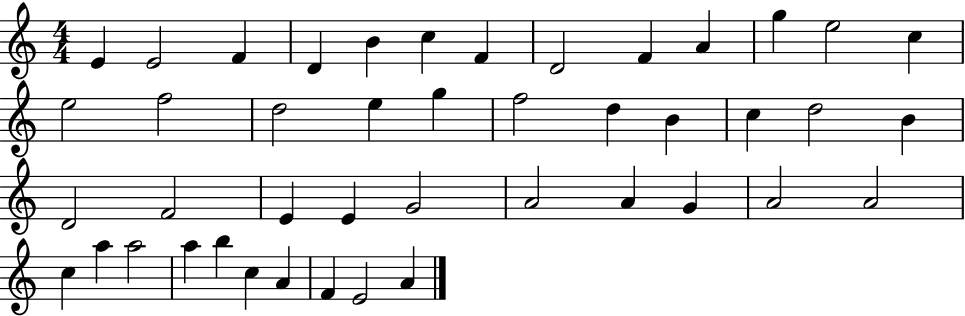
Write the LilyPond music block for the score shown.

{
  \clef treble
  \numericTimeSignature
  \time 4/4
  \key c \major
  e'4 e'2 f'4 | d'4 b'4 c''4 f'4 | d'2 f'4 a'4 | g''4 e''2 c''4 | \break e''2 f''2 | d''2 e''4 g''4 | f''2 d''4 b'4 | c''4 d''2 b'4 | \break d'2 f'2 | e'4 e'4 g'2 | a'2 a'4 g'4 | a'2 a'2 | \break c''4 a''4 a''2 | a''4 b''4 c''4 a'4 | f'4 e'2 a'4 | \bar "|."
}